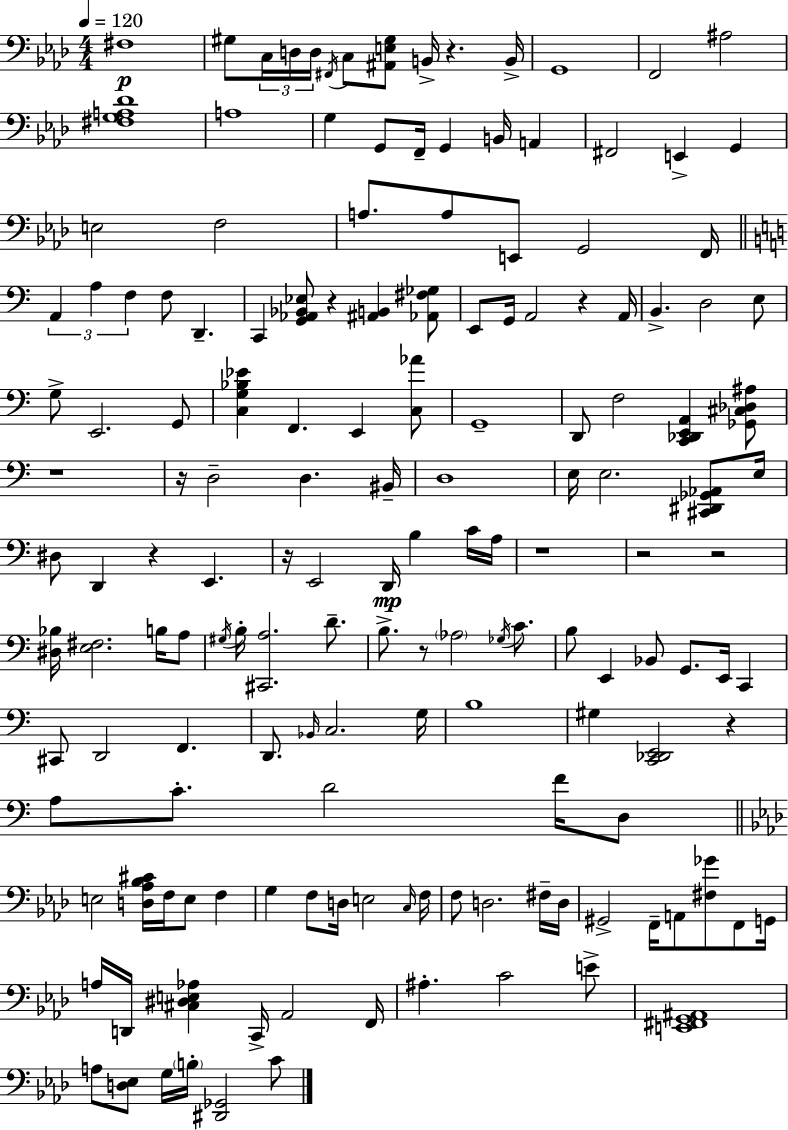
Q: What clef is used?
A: bass